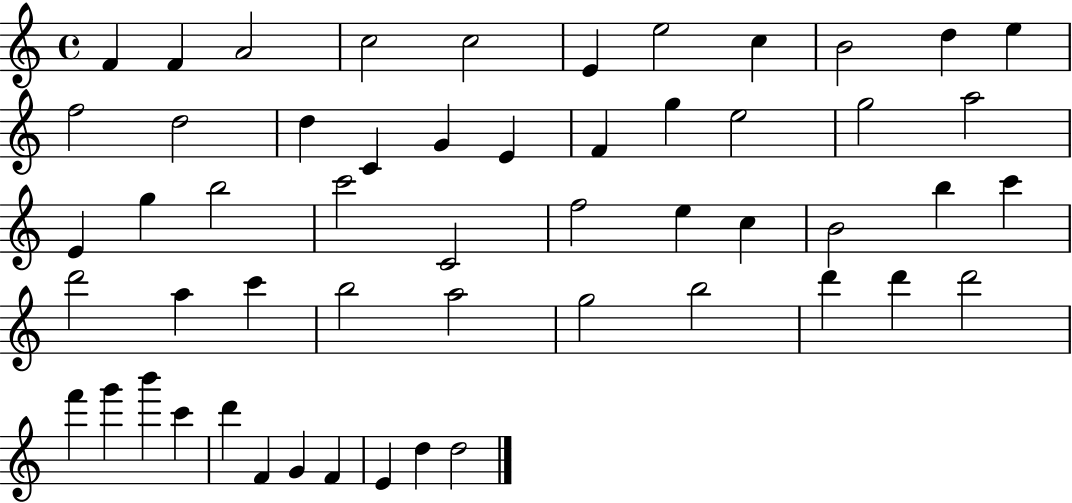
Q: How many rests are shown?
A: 0